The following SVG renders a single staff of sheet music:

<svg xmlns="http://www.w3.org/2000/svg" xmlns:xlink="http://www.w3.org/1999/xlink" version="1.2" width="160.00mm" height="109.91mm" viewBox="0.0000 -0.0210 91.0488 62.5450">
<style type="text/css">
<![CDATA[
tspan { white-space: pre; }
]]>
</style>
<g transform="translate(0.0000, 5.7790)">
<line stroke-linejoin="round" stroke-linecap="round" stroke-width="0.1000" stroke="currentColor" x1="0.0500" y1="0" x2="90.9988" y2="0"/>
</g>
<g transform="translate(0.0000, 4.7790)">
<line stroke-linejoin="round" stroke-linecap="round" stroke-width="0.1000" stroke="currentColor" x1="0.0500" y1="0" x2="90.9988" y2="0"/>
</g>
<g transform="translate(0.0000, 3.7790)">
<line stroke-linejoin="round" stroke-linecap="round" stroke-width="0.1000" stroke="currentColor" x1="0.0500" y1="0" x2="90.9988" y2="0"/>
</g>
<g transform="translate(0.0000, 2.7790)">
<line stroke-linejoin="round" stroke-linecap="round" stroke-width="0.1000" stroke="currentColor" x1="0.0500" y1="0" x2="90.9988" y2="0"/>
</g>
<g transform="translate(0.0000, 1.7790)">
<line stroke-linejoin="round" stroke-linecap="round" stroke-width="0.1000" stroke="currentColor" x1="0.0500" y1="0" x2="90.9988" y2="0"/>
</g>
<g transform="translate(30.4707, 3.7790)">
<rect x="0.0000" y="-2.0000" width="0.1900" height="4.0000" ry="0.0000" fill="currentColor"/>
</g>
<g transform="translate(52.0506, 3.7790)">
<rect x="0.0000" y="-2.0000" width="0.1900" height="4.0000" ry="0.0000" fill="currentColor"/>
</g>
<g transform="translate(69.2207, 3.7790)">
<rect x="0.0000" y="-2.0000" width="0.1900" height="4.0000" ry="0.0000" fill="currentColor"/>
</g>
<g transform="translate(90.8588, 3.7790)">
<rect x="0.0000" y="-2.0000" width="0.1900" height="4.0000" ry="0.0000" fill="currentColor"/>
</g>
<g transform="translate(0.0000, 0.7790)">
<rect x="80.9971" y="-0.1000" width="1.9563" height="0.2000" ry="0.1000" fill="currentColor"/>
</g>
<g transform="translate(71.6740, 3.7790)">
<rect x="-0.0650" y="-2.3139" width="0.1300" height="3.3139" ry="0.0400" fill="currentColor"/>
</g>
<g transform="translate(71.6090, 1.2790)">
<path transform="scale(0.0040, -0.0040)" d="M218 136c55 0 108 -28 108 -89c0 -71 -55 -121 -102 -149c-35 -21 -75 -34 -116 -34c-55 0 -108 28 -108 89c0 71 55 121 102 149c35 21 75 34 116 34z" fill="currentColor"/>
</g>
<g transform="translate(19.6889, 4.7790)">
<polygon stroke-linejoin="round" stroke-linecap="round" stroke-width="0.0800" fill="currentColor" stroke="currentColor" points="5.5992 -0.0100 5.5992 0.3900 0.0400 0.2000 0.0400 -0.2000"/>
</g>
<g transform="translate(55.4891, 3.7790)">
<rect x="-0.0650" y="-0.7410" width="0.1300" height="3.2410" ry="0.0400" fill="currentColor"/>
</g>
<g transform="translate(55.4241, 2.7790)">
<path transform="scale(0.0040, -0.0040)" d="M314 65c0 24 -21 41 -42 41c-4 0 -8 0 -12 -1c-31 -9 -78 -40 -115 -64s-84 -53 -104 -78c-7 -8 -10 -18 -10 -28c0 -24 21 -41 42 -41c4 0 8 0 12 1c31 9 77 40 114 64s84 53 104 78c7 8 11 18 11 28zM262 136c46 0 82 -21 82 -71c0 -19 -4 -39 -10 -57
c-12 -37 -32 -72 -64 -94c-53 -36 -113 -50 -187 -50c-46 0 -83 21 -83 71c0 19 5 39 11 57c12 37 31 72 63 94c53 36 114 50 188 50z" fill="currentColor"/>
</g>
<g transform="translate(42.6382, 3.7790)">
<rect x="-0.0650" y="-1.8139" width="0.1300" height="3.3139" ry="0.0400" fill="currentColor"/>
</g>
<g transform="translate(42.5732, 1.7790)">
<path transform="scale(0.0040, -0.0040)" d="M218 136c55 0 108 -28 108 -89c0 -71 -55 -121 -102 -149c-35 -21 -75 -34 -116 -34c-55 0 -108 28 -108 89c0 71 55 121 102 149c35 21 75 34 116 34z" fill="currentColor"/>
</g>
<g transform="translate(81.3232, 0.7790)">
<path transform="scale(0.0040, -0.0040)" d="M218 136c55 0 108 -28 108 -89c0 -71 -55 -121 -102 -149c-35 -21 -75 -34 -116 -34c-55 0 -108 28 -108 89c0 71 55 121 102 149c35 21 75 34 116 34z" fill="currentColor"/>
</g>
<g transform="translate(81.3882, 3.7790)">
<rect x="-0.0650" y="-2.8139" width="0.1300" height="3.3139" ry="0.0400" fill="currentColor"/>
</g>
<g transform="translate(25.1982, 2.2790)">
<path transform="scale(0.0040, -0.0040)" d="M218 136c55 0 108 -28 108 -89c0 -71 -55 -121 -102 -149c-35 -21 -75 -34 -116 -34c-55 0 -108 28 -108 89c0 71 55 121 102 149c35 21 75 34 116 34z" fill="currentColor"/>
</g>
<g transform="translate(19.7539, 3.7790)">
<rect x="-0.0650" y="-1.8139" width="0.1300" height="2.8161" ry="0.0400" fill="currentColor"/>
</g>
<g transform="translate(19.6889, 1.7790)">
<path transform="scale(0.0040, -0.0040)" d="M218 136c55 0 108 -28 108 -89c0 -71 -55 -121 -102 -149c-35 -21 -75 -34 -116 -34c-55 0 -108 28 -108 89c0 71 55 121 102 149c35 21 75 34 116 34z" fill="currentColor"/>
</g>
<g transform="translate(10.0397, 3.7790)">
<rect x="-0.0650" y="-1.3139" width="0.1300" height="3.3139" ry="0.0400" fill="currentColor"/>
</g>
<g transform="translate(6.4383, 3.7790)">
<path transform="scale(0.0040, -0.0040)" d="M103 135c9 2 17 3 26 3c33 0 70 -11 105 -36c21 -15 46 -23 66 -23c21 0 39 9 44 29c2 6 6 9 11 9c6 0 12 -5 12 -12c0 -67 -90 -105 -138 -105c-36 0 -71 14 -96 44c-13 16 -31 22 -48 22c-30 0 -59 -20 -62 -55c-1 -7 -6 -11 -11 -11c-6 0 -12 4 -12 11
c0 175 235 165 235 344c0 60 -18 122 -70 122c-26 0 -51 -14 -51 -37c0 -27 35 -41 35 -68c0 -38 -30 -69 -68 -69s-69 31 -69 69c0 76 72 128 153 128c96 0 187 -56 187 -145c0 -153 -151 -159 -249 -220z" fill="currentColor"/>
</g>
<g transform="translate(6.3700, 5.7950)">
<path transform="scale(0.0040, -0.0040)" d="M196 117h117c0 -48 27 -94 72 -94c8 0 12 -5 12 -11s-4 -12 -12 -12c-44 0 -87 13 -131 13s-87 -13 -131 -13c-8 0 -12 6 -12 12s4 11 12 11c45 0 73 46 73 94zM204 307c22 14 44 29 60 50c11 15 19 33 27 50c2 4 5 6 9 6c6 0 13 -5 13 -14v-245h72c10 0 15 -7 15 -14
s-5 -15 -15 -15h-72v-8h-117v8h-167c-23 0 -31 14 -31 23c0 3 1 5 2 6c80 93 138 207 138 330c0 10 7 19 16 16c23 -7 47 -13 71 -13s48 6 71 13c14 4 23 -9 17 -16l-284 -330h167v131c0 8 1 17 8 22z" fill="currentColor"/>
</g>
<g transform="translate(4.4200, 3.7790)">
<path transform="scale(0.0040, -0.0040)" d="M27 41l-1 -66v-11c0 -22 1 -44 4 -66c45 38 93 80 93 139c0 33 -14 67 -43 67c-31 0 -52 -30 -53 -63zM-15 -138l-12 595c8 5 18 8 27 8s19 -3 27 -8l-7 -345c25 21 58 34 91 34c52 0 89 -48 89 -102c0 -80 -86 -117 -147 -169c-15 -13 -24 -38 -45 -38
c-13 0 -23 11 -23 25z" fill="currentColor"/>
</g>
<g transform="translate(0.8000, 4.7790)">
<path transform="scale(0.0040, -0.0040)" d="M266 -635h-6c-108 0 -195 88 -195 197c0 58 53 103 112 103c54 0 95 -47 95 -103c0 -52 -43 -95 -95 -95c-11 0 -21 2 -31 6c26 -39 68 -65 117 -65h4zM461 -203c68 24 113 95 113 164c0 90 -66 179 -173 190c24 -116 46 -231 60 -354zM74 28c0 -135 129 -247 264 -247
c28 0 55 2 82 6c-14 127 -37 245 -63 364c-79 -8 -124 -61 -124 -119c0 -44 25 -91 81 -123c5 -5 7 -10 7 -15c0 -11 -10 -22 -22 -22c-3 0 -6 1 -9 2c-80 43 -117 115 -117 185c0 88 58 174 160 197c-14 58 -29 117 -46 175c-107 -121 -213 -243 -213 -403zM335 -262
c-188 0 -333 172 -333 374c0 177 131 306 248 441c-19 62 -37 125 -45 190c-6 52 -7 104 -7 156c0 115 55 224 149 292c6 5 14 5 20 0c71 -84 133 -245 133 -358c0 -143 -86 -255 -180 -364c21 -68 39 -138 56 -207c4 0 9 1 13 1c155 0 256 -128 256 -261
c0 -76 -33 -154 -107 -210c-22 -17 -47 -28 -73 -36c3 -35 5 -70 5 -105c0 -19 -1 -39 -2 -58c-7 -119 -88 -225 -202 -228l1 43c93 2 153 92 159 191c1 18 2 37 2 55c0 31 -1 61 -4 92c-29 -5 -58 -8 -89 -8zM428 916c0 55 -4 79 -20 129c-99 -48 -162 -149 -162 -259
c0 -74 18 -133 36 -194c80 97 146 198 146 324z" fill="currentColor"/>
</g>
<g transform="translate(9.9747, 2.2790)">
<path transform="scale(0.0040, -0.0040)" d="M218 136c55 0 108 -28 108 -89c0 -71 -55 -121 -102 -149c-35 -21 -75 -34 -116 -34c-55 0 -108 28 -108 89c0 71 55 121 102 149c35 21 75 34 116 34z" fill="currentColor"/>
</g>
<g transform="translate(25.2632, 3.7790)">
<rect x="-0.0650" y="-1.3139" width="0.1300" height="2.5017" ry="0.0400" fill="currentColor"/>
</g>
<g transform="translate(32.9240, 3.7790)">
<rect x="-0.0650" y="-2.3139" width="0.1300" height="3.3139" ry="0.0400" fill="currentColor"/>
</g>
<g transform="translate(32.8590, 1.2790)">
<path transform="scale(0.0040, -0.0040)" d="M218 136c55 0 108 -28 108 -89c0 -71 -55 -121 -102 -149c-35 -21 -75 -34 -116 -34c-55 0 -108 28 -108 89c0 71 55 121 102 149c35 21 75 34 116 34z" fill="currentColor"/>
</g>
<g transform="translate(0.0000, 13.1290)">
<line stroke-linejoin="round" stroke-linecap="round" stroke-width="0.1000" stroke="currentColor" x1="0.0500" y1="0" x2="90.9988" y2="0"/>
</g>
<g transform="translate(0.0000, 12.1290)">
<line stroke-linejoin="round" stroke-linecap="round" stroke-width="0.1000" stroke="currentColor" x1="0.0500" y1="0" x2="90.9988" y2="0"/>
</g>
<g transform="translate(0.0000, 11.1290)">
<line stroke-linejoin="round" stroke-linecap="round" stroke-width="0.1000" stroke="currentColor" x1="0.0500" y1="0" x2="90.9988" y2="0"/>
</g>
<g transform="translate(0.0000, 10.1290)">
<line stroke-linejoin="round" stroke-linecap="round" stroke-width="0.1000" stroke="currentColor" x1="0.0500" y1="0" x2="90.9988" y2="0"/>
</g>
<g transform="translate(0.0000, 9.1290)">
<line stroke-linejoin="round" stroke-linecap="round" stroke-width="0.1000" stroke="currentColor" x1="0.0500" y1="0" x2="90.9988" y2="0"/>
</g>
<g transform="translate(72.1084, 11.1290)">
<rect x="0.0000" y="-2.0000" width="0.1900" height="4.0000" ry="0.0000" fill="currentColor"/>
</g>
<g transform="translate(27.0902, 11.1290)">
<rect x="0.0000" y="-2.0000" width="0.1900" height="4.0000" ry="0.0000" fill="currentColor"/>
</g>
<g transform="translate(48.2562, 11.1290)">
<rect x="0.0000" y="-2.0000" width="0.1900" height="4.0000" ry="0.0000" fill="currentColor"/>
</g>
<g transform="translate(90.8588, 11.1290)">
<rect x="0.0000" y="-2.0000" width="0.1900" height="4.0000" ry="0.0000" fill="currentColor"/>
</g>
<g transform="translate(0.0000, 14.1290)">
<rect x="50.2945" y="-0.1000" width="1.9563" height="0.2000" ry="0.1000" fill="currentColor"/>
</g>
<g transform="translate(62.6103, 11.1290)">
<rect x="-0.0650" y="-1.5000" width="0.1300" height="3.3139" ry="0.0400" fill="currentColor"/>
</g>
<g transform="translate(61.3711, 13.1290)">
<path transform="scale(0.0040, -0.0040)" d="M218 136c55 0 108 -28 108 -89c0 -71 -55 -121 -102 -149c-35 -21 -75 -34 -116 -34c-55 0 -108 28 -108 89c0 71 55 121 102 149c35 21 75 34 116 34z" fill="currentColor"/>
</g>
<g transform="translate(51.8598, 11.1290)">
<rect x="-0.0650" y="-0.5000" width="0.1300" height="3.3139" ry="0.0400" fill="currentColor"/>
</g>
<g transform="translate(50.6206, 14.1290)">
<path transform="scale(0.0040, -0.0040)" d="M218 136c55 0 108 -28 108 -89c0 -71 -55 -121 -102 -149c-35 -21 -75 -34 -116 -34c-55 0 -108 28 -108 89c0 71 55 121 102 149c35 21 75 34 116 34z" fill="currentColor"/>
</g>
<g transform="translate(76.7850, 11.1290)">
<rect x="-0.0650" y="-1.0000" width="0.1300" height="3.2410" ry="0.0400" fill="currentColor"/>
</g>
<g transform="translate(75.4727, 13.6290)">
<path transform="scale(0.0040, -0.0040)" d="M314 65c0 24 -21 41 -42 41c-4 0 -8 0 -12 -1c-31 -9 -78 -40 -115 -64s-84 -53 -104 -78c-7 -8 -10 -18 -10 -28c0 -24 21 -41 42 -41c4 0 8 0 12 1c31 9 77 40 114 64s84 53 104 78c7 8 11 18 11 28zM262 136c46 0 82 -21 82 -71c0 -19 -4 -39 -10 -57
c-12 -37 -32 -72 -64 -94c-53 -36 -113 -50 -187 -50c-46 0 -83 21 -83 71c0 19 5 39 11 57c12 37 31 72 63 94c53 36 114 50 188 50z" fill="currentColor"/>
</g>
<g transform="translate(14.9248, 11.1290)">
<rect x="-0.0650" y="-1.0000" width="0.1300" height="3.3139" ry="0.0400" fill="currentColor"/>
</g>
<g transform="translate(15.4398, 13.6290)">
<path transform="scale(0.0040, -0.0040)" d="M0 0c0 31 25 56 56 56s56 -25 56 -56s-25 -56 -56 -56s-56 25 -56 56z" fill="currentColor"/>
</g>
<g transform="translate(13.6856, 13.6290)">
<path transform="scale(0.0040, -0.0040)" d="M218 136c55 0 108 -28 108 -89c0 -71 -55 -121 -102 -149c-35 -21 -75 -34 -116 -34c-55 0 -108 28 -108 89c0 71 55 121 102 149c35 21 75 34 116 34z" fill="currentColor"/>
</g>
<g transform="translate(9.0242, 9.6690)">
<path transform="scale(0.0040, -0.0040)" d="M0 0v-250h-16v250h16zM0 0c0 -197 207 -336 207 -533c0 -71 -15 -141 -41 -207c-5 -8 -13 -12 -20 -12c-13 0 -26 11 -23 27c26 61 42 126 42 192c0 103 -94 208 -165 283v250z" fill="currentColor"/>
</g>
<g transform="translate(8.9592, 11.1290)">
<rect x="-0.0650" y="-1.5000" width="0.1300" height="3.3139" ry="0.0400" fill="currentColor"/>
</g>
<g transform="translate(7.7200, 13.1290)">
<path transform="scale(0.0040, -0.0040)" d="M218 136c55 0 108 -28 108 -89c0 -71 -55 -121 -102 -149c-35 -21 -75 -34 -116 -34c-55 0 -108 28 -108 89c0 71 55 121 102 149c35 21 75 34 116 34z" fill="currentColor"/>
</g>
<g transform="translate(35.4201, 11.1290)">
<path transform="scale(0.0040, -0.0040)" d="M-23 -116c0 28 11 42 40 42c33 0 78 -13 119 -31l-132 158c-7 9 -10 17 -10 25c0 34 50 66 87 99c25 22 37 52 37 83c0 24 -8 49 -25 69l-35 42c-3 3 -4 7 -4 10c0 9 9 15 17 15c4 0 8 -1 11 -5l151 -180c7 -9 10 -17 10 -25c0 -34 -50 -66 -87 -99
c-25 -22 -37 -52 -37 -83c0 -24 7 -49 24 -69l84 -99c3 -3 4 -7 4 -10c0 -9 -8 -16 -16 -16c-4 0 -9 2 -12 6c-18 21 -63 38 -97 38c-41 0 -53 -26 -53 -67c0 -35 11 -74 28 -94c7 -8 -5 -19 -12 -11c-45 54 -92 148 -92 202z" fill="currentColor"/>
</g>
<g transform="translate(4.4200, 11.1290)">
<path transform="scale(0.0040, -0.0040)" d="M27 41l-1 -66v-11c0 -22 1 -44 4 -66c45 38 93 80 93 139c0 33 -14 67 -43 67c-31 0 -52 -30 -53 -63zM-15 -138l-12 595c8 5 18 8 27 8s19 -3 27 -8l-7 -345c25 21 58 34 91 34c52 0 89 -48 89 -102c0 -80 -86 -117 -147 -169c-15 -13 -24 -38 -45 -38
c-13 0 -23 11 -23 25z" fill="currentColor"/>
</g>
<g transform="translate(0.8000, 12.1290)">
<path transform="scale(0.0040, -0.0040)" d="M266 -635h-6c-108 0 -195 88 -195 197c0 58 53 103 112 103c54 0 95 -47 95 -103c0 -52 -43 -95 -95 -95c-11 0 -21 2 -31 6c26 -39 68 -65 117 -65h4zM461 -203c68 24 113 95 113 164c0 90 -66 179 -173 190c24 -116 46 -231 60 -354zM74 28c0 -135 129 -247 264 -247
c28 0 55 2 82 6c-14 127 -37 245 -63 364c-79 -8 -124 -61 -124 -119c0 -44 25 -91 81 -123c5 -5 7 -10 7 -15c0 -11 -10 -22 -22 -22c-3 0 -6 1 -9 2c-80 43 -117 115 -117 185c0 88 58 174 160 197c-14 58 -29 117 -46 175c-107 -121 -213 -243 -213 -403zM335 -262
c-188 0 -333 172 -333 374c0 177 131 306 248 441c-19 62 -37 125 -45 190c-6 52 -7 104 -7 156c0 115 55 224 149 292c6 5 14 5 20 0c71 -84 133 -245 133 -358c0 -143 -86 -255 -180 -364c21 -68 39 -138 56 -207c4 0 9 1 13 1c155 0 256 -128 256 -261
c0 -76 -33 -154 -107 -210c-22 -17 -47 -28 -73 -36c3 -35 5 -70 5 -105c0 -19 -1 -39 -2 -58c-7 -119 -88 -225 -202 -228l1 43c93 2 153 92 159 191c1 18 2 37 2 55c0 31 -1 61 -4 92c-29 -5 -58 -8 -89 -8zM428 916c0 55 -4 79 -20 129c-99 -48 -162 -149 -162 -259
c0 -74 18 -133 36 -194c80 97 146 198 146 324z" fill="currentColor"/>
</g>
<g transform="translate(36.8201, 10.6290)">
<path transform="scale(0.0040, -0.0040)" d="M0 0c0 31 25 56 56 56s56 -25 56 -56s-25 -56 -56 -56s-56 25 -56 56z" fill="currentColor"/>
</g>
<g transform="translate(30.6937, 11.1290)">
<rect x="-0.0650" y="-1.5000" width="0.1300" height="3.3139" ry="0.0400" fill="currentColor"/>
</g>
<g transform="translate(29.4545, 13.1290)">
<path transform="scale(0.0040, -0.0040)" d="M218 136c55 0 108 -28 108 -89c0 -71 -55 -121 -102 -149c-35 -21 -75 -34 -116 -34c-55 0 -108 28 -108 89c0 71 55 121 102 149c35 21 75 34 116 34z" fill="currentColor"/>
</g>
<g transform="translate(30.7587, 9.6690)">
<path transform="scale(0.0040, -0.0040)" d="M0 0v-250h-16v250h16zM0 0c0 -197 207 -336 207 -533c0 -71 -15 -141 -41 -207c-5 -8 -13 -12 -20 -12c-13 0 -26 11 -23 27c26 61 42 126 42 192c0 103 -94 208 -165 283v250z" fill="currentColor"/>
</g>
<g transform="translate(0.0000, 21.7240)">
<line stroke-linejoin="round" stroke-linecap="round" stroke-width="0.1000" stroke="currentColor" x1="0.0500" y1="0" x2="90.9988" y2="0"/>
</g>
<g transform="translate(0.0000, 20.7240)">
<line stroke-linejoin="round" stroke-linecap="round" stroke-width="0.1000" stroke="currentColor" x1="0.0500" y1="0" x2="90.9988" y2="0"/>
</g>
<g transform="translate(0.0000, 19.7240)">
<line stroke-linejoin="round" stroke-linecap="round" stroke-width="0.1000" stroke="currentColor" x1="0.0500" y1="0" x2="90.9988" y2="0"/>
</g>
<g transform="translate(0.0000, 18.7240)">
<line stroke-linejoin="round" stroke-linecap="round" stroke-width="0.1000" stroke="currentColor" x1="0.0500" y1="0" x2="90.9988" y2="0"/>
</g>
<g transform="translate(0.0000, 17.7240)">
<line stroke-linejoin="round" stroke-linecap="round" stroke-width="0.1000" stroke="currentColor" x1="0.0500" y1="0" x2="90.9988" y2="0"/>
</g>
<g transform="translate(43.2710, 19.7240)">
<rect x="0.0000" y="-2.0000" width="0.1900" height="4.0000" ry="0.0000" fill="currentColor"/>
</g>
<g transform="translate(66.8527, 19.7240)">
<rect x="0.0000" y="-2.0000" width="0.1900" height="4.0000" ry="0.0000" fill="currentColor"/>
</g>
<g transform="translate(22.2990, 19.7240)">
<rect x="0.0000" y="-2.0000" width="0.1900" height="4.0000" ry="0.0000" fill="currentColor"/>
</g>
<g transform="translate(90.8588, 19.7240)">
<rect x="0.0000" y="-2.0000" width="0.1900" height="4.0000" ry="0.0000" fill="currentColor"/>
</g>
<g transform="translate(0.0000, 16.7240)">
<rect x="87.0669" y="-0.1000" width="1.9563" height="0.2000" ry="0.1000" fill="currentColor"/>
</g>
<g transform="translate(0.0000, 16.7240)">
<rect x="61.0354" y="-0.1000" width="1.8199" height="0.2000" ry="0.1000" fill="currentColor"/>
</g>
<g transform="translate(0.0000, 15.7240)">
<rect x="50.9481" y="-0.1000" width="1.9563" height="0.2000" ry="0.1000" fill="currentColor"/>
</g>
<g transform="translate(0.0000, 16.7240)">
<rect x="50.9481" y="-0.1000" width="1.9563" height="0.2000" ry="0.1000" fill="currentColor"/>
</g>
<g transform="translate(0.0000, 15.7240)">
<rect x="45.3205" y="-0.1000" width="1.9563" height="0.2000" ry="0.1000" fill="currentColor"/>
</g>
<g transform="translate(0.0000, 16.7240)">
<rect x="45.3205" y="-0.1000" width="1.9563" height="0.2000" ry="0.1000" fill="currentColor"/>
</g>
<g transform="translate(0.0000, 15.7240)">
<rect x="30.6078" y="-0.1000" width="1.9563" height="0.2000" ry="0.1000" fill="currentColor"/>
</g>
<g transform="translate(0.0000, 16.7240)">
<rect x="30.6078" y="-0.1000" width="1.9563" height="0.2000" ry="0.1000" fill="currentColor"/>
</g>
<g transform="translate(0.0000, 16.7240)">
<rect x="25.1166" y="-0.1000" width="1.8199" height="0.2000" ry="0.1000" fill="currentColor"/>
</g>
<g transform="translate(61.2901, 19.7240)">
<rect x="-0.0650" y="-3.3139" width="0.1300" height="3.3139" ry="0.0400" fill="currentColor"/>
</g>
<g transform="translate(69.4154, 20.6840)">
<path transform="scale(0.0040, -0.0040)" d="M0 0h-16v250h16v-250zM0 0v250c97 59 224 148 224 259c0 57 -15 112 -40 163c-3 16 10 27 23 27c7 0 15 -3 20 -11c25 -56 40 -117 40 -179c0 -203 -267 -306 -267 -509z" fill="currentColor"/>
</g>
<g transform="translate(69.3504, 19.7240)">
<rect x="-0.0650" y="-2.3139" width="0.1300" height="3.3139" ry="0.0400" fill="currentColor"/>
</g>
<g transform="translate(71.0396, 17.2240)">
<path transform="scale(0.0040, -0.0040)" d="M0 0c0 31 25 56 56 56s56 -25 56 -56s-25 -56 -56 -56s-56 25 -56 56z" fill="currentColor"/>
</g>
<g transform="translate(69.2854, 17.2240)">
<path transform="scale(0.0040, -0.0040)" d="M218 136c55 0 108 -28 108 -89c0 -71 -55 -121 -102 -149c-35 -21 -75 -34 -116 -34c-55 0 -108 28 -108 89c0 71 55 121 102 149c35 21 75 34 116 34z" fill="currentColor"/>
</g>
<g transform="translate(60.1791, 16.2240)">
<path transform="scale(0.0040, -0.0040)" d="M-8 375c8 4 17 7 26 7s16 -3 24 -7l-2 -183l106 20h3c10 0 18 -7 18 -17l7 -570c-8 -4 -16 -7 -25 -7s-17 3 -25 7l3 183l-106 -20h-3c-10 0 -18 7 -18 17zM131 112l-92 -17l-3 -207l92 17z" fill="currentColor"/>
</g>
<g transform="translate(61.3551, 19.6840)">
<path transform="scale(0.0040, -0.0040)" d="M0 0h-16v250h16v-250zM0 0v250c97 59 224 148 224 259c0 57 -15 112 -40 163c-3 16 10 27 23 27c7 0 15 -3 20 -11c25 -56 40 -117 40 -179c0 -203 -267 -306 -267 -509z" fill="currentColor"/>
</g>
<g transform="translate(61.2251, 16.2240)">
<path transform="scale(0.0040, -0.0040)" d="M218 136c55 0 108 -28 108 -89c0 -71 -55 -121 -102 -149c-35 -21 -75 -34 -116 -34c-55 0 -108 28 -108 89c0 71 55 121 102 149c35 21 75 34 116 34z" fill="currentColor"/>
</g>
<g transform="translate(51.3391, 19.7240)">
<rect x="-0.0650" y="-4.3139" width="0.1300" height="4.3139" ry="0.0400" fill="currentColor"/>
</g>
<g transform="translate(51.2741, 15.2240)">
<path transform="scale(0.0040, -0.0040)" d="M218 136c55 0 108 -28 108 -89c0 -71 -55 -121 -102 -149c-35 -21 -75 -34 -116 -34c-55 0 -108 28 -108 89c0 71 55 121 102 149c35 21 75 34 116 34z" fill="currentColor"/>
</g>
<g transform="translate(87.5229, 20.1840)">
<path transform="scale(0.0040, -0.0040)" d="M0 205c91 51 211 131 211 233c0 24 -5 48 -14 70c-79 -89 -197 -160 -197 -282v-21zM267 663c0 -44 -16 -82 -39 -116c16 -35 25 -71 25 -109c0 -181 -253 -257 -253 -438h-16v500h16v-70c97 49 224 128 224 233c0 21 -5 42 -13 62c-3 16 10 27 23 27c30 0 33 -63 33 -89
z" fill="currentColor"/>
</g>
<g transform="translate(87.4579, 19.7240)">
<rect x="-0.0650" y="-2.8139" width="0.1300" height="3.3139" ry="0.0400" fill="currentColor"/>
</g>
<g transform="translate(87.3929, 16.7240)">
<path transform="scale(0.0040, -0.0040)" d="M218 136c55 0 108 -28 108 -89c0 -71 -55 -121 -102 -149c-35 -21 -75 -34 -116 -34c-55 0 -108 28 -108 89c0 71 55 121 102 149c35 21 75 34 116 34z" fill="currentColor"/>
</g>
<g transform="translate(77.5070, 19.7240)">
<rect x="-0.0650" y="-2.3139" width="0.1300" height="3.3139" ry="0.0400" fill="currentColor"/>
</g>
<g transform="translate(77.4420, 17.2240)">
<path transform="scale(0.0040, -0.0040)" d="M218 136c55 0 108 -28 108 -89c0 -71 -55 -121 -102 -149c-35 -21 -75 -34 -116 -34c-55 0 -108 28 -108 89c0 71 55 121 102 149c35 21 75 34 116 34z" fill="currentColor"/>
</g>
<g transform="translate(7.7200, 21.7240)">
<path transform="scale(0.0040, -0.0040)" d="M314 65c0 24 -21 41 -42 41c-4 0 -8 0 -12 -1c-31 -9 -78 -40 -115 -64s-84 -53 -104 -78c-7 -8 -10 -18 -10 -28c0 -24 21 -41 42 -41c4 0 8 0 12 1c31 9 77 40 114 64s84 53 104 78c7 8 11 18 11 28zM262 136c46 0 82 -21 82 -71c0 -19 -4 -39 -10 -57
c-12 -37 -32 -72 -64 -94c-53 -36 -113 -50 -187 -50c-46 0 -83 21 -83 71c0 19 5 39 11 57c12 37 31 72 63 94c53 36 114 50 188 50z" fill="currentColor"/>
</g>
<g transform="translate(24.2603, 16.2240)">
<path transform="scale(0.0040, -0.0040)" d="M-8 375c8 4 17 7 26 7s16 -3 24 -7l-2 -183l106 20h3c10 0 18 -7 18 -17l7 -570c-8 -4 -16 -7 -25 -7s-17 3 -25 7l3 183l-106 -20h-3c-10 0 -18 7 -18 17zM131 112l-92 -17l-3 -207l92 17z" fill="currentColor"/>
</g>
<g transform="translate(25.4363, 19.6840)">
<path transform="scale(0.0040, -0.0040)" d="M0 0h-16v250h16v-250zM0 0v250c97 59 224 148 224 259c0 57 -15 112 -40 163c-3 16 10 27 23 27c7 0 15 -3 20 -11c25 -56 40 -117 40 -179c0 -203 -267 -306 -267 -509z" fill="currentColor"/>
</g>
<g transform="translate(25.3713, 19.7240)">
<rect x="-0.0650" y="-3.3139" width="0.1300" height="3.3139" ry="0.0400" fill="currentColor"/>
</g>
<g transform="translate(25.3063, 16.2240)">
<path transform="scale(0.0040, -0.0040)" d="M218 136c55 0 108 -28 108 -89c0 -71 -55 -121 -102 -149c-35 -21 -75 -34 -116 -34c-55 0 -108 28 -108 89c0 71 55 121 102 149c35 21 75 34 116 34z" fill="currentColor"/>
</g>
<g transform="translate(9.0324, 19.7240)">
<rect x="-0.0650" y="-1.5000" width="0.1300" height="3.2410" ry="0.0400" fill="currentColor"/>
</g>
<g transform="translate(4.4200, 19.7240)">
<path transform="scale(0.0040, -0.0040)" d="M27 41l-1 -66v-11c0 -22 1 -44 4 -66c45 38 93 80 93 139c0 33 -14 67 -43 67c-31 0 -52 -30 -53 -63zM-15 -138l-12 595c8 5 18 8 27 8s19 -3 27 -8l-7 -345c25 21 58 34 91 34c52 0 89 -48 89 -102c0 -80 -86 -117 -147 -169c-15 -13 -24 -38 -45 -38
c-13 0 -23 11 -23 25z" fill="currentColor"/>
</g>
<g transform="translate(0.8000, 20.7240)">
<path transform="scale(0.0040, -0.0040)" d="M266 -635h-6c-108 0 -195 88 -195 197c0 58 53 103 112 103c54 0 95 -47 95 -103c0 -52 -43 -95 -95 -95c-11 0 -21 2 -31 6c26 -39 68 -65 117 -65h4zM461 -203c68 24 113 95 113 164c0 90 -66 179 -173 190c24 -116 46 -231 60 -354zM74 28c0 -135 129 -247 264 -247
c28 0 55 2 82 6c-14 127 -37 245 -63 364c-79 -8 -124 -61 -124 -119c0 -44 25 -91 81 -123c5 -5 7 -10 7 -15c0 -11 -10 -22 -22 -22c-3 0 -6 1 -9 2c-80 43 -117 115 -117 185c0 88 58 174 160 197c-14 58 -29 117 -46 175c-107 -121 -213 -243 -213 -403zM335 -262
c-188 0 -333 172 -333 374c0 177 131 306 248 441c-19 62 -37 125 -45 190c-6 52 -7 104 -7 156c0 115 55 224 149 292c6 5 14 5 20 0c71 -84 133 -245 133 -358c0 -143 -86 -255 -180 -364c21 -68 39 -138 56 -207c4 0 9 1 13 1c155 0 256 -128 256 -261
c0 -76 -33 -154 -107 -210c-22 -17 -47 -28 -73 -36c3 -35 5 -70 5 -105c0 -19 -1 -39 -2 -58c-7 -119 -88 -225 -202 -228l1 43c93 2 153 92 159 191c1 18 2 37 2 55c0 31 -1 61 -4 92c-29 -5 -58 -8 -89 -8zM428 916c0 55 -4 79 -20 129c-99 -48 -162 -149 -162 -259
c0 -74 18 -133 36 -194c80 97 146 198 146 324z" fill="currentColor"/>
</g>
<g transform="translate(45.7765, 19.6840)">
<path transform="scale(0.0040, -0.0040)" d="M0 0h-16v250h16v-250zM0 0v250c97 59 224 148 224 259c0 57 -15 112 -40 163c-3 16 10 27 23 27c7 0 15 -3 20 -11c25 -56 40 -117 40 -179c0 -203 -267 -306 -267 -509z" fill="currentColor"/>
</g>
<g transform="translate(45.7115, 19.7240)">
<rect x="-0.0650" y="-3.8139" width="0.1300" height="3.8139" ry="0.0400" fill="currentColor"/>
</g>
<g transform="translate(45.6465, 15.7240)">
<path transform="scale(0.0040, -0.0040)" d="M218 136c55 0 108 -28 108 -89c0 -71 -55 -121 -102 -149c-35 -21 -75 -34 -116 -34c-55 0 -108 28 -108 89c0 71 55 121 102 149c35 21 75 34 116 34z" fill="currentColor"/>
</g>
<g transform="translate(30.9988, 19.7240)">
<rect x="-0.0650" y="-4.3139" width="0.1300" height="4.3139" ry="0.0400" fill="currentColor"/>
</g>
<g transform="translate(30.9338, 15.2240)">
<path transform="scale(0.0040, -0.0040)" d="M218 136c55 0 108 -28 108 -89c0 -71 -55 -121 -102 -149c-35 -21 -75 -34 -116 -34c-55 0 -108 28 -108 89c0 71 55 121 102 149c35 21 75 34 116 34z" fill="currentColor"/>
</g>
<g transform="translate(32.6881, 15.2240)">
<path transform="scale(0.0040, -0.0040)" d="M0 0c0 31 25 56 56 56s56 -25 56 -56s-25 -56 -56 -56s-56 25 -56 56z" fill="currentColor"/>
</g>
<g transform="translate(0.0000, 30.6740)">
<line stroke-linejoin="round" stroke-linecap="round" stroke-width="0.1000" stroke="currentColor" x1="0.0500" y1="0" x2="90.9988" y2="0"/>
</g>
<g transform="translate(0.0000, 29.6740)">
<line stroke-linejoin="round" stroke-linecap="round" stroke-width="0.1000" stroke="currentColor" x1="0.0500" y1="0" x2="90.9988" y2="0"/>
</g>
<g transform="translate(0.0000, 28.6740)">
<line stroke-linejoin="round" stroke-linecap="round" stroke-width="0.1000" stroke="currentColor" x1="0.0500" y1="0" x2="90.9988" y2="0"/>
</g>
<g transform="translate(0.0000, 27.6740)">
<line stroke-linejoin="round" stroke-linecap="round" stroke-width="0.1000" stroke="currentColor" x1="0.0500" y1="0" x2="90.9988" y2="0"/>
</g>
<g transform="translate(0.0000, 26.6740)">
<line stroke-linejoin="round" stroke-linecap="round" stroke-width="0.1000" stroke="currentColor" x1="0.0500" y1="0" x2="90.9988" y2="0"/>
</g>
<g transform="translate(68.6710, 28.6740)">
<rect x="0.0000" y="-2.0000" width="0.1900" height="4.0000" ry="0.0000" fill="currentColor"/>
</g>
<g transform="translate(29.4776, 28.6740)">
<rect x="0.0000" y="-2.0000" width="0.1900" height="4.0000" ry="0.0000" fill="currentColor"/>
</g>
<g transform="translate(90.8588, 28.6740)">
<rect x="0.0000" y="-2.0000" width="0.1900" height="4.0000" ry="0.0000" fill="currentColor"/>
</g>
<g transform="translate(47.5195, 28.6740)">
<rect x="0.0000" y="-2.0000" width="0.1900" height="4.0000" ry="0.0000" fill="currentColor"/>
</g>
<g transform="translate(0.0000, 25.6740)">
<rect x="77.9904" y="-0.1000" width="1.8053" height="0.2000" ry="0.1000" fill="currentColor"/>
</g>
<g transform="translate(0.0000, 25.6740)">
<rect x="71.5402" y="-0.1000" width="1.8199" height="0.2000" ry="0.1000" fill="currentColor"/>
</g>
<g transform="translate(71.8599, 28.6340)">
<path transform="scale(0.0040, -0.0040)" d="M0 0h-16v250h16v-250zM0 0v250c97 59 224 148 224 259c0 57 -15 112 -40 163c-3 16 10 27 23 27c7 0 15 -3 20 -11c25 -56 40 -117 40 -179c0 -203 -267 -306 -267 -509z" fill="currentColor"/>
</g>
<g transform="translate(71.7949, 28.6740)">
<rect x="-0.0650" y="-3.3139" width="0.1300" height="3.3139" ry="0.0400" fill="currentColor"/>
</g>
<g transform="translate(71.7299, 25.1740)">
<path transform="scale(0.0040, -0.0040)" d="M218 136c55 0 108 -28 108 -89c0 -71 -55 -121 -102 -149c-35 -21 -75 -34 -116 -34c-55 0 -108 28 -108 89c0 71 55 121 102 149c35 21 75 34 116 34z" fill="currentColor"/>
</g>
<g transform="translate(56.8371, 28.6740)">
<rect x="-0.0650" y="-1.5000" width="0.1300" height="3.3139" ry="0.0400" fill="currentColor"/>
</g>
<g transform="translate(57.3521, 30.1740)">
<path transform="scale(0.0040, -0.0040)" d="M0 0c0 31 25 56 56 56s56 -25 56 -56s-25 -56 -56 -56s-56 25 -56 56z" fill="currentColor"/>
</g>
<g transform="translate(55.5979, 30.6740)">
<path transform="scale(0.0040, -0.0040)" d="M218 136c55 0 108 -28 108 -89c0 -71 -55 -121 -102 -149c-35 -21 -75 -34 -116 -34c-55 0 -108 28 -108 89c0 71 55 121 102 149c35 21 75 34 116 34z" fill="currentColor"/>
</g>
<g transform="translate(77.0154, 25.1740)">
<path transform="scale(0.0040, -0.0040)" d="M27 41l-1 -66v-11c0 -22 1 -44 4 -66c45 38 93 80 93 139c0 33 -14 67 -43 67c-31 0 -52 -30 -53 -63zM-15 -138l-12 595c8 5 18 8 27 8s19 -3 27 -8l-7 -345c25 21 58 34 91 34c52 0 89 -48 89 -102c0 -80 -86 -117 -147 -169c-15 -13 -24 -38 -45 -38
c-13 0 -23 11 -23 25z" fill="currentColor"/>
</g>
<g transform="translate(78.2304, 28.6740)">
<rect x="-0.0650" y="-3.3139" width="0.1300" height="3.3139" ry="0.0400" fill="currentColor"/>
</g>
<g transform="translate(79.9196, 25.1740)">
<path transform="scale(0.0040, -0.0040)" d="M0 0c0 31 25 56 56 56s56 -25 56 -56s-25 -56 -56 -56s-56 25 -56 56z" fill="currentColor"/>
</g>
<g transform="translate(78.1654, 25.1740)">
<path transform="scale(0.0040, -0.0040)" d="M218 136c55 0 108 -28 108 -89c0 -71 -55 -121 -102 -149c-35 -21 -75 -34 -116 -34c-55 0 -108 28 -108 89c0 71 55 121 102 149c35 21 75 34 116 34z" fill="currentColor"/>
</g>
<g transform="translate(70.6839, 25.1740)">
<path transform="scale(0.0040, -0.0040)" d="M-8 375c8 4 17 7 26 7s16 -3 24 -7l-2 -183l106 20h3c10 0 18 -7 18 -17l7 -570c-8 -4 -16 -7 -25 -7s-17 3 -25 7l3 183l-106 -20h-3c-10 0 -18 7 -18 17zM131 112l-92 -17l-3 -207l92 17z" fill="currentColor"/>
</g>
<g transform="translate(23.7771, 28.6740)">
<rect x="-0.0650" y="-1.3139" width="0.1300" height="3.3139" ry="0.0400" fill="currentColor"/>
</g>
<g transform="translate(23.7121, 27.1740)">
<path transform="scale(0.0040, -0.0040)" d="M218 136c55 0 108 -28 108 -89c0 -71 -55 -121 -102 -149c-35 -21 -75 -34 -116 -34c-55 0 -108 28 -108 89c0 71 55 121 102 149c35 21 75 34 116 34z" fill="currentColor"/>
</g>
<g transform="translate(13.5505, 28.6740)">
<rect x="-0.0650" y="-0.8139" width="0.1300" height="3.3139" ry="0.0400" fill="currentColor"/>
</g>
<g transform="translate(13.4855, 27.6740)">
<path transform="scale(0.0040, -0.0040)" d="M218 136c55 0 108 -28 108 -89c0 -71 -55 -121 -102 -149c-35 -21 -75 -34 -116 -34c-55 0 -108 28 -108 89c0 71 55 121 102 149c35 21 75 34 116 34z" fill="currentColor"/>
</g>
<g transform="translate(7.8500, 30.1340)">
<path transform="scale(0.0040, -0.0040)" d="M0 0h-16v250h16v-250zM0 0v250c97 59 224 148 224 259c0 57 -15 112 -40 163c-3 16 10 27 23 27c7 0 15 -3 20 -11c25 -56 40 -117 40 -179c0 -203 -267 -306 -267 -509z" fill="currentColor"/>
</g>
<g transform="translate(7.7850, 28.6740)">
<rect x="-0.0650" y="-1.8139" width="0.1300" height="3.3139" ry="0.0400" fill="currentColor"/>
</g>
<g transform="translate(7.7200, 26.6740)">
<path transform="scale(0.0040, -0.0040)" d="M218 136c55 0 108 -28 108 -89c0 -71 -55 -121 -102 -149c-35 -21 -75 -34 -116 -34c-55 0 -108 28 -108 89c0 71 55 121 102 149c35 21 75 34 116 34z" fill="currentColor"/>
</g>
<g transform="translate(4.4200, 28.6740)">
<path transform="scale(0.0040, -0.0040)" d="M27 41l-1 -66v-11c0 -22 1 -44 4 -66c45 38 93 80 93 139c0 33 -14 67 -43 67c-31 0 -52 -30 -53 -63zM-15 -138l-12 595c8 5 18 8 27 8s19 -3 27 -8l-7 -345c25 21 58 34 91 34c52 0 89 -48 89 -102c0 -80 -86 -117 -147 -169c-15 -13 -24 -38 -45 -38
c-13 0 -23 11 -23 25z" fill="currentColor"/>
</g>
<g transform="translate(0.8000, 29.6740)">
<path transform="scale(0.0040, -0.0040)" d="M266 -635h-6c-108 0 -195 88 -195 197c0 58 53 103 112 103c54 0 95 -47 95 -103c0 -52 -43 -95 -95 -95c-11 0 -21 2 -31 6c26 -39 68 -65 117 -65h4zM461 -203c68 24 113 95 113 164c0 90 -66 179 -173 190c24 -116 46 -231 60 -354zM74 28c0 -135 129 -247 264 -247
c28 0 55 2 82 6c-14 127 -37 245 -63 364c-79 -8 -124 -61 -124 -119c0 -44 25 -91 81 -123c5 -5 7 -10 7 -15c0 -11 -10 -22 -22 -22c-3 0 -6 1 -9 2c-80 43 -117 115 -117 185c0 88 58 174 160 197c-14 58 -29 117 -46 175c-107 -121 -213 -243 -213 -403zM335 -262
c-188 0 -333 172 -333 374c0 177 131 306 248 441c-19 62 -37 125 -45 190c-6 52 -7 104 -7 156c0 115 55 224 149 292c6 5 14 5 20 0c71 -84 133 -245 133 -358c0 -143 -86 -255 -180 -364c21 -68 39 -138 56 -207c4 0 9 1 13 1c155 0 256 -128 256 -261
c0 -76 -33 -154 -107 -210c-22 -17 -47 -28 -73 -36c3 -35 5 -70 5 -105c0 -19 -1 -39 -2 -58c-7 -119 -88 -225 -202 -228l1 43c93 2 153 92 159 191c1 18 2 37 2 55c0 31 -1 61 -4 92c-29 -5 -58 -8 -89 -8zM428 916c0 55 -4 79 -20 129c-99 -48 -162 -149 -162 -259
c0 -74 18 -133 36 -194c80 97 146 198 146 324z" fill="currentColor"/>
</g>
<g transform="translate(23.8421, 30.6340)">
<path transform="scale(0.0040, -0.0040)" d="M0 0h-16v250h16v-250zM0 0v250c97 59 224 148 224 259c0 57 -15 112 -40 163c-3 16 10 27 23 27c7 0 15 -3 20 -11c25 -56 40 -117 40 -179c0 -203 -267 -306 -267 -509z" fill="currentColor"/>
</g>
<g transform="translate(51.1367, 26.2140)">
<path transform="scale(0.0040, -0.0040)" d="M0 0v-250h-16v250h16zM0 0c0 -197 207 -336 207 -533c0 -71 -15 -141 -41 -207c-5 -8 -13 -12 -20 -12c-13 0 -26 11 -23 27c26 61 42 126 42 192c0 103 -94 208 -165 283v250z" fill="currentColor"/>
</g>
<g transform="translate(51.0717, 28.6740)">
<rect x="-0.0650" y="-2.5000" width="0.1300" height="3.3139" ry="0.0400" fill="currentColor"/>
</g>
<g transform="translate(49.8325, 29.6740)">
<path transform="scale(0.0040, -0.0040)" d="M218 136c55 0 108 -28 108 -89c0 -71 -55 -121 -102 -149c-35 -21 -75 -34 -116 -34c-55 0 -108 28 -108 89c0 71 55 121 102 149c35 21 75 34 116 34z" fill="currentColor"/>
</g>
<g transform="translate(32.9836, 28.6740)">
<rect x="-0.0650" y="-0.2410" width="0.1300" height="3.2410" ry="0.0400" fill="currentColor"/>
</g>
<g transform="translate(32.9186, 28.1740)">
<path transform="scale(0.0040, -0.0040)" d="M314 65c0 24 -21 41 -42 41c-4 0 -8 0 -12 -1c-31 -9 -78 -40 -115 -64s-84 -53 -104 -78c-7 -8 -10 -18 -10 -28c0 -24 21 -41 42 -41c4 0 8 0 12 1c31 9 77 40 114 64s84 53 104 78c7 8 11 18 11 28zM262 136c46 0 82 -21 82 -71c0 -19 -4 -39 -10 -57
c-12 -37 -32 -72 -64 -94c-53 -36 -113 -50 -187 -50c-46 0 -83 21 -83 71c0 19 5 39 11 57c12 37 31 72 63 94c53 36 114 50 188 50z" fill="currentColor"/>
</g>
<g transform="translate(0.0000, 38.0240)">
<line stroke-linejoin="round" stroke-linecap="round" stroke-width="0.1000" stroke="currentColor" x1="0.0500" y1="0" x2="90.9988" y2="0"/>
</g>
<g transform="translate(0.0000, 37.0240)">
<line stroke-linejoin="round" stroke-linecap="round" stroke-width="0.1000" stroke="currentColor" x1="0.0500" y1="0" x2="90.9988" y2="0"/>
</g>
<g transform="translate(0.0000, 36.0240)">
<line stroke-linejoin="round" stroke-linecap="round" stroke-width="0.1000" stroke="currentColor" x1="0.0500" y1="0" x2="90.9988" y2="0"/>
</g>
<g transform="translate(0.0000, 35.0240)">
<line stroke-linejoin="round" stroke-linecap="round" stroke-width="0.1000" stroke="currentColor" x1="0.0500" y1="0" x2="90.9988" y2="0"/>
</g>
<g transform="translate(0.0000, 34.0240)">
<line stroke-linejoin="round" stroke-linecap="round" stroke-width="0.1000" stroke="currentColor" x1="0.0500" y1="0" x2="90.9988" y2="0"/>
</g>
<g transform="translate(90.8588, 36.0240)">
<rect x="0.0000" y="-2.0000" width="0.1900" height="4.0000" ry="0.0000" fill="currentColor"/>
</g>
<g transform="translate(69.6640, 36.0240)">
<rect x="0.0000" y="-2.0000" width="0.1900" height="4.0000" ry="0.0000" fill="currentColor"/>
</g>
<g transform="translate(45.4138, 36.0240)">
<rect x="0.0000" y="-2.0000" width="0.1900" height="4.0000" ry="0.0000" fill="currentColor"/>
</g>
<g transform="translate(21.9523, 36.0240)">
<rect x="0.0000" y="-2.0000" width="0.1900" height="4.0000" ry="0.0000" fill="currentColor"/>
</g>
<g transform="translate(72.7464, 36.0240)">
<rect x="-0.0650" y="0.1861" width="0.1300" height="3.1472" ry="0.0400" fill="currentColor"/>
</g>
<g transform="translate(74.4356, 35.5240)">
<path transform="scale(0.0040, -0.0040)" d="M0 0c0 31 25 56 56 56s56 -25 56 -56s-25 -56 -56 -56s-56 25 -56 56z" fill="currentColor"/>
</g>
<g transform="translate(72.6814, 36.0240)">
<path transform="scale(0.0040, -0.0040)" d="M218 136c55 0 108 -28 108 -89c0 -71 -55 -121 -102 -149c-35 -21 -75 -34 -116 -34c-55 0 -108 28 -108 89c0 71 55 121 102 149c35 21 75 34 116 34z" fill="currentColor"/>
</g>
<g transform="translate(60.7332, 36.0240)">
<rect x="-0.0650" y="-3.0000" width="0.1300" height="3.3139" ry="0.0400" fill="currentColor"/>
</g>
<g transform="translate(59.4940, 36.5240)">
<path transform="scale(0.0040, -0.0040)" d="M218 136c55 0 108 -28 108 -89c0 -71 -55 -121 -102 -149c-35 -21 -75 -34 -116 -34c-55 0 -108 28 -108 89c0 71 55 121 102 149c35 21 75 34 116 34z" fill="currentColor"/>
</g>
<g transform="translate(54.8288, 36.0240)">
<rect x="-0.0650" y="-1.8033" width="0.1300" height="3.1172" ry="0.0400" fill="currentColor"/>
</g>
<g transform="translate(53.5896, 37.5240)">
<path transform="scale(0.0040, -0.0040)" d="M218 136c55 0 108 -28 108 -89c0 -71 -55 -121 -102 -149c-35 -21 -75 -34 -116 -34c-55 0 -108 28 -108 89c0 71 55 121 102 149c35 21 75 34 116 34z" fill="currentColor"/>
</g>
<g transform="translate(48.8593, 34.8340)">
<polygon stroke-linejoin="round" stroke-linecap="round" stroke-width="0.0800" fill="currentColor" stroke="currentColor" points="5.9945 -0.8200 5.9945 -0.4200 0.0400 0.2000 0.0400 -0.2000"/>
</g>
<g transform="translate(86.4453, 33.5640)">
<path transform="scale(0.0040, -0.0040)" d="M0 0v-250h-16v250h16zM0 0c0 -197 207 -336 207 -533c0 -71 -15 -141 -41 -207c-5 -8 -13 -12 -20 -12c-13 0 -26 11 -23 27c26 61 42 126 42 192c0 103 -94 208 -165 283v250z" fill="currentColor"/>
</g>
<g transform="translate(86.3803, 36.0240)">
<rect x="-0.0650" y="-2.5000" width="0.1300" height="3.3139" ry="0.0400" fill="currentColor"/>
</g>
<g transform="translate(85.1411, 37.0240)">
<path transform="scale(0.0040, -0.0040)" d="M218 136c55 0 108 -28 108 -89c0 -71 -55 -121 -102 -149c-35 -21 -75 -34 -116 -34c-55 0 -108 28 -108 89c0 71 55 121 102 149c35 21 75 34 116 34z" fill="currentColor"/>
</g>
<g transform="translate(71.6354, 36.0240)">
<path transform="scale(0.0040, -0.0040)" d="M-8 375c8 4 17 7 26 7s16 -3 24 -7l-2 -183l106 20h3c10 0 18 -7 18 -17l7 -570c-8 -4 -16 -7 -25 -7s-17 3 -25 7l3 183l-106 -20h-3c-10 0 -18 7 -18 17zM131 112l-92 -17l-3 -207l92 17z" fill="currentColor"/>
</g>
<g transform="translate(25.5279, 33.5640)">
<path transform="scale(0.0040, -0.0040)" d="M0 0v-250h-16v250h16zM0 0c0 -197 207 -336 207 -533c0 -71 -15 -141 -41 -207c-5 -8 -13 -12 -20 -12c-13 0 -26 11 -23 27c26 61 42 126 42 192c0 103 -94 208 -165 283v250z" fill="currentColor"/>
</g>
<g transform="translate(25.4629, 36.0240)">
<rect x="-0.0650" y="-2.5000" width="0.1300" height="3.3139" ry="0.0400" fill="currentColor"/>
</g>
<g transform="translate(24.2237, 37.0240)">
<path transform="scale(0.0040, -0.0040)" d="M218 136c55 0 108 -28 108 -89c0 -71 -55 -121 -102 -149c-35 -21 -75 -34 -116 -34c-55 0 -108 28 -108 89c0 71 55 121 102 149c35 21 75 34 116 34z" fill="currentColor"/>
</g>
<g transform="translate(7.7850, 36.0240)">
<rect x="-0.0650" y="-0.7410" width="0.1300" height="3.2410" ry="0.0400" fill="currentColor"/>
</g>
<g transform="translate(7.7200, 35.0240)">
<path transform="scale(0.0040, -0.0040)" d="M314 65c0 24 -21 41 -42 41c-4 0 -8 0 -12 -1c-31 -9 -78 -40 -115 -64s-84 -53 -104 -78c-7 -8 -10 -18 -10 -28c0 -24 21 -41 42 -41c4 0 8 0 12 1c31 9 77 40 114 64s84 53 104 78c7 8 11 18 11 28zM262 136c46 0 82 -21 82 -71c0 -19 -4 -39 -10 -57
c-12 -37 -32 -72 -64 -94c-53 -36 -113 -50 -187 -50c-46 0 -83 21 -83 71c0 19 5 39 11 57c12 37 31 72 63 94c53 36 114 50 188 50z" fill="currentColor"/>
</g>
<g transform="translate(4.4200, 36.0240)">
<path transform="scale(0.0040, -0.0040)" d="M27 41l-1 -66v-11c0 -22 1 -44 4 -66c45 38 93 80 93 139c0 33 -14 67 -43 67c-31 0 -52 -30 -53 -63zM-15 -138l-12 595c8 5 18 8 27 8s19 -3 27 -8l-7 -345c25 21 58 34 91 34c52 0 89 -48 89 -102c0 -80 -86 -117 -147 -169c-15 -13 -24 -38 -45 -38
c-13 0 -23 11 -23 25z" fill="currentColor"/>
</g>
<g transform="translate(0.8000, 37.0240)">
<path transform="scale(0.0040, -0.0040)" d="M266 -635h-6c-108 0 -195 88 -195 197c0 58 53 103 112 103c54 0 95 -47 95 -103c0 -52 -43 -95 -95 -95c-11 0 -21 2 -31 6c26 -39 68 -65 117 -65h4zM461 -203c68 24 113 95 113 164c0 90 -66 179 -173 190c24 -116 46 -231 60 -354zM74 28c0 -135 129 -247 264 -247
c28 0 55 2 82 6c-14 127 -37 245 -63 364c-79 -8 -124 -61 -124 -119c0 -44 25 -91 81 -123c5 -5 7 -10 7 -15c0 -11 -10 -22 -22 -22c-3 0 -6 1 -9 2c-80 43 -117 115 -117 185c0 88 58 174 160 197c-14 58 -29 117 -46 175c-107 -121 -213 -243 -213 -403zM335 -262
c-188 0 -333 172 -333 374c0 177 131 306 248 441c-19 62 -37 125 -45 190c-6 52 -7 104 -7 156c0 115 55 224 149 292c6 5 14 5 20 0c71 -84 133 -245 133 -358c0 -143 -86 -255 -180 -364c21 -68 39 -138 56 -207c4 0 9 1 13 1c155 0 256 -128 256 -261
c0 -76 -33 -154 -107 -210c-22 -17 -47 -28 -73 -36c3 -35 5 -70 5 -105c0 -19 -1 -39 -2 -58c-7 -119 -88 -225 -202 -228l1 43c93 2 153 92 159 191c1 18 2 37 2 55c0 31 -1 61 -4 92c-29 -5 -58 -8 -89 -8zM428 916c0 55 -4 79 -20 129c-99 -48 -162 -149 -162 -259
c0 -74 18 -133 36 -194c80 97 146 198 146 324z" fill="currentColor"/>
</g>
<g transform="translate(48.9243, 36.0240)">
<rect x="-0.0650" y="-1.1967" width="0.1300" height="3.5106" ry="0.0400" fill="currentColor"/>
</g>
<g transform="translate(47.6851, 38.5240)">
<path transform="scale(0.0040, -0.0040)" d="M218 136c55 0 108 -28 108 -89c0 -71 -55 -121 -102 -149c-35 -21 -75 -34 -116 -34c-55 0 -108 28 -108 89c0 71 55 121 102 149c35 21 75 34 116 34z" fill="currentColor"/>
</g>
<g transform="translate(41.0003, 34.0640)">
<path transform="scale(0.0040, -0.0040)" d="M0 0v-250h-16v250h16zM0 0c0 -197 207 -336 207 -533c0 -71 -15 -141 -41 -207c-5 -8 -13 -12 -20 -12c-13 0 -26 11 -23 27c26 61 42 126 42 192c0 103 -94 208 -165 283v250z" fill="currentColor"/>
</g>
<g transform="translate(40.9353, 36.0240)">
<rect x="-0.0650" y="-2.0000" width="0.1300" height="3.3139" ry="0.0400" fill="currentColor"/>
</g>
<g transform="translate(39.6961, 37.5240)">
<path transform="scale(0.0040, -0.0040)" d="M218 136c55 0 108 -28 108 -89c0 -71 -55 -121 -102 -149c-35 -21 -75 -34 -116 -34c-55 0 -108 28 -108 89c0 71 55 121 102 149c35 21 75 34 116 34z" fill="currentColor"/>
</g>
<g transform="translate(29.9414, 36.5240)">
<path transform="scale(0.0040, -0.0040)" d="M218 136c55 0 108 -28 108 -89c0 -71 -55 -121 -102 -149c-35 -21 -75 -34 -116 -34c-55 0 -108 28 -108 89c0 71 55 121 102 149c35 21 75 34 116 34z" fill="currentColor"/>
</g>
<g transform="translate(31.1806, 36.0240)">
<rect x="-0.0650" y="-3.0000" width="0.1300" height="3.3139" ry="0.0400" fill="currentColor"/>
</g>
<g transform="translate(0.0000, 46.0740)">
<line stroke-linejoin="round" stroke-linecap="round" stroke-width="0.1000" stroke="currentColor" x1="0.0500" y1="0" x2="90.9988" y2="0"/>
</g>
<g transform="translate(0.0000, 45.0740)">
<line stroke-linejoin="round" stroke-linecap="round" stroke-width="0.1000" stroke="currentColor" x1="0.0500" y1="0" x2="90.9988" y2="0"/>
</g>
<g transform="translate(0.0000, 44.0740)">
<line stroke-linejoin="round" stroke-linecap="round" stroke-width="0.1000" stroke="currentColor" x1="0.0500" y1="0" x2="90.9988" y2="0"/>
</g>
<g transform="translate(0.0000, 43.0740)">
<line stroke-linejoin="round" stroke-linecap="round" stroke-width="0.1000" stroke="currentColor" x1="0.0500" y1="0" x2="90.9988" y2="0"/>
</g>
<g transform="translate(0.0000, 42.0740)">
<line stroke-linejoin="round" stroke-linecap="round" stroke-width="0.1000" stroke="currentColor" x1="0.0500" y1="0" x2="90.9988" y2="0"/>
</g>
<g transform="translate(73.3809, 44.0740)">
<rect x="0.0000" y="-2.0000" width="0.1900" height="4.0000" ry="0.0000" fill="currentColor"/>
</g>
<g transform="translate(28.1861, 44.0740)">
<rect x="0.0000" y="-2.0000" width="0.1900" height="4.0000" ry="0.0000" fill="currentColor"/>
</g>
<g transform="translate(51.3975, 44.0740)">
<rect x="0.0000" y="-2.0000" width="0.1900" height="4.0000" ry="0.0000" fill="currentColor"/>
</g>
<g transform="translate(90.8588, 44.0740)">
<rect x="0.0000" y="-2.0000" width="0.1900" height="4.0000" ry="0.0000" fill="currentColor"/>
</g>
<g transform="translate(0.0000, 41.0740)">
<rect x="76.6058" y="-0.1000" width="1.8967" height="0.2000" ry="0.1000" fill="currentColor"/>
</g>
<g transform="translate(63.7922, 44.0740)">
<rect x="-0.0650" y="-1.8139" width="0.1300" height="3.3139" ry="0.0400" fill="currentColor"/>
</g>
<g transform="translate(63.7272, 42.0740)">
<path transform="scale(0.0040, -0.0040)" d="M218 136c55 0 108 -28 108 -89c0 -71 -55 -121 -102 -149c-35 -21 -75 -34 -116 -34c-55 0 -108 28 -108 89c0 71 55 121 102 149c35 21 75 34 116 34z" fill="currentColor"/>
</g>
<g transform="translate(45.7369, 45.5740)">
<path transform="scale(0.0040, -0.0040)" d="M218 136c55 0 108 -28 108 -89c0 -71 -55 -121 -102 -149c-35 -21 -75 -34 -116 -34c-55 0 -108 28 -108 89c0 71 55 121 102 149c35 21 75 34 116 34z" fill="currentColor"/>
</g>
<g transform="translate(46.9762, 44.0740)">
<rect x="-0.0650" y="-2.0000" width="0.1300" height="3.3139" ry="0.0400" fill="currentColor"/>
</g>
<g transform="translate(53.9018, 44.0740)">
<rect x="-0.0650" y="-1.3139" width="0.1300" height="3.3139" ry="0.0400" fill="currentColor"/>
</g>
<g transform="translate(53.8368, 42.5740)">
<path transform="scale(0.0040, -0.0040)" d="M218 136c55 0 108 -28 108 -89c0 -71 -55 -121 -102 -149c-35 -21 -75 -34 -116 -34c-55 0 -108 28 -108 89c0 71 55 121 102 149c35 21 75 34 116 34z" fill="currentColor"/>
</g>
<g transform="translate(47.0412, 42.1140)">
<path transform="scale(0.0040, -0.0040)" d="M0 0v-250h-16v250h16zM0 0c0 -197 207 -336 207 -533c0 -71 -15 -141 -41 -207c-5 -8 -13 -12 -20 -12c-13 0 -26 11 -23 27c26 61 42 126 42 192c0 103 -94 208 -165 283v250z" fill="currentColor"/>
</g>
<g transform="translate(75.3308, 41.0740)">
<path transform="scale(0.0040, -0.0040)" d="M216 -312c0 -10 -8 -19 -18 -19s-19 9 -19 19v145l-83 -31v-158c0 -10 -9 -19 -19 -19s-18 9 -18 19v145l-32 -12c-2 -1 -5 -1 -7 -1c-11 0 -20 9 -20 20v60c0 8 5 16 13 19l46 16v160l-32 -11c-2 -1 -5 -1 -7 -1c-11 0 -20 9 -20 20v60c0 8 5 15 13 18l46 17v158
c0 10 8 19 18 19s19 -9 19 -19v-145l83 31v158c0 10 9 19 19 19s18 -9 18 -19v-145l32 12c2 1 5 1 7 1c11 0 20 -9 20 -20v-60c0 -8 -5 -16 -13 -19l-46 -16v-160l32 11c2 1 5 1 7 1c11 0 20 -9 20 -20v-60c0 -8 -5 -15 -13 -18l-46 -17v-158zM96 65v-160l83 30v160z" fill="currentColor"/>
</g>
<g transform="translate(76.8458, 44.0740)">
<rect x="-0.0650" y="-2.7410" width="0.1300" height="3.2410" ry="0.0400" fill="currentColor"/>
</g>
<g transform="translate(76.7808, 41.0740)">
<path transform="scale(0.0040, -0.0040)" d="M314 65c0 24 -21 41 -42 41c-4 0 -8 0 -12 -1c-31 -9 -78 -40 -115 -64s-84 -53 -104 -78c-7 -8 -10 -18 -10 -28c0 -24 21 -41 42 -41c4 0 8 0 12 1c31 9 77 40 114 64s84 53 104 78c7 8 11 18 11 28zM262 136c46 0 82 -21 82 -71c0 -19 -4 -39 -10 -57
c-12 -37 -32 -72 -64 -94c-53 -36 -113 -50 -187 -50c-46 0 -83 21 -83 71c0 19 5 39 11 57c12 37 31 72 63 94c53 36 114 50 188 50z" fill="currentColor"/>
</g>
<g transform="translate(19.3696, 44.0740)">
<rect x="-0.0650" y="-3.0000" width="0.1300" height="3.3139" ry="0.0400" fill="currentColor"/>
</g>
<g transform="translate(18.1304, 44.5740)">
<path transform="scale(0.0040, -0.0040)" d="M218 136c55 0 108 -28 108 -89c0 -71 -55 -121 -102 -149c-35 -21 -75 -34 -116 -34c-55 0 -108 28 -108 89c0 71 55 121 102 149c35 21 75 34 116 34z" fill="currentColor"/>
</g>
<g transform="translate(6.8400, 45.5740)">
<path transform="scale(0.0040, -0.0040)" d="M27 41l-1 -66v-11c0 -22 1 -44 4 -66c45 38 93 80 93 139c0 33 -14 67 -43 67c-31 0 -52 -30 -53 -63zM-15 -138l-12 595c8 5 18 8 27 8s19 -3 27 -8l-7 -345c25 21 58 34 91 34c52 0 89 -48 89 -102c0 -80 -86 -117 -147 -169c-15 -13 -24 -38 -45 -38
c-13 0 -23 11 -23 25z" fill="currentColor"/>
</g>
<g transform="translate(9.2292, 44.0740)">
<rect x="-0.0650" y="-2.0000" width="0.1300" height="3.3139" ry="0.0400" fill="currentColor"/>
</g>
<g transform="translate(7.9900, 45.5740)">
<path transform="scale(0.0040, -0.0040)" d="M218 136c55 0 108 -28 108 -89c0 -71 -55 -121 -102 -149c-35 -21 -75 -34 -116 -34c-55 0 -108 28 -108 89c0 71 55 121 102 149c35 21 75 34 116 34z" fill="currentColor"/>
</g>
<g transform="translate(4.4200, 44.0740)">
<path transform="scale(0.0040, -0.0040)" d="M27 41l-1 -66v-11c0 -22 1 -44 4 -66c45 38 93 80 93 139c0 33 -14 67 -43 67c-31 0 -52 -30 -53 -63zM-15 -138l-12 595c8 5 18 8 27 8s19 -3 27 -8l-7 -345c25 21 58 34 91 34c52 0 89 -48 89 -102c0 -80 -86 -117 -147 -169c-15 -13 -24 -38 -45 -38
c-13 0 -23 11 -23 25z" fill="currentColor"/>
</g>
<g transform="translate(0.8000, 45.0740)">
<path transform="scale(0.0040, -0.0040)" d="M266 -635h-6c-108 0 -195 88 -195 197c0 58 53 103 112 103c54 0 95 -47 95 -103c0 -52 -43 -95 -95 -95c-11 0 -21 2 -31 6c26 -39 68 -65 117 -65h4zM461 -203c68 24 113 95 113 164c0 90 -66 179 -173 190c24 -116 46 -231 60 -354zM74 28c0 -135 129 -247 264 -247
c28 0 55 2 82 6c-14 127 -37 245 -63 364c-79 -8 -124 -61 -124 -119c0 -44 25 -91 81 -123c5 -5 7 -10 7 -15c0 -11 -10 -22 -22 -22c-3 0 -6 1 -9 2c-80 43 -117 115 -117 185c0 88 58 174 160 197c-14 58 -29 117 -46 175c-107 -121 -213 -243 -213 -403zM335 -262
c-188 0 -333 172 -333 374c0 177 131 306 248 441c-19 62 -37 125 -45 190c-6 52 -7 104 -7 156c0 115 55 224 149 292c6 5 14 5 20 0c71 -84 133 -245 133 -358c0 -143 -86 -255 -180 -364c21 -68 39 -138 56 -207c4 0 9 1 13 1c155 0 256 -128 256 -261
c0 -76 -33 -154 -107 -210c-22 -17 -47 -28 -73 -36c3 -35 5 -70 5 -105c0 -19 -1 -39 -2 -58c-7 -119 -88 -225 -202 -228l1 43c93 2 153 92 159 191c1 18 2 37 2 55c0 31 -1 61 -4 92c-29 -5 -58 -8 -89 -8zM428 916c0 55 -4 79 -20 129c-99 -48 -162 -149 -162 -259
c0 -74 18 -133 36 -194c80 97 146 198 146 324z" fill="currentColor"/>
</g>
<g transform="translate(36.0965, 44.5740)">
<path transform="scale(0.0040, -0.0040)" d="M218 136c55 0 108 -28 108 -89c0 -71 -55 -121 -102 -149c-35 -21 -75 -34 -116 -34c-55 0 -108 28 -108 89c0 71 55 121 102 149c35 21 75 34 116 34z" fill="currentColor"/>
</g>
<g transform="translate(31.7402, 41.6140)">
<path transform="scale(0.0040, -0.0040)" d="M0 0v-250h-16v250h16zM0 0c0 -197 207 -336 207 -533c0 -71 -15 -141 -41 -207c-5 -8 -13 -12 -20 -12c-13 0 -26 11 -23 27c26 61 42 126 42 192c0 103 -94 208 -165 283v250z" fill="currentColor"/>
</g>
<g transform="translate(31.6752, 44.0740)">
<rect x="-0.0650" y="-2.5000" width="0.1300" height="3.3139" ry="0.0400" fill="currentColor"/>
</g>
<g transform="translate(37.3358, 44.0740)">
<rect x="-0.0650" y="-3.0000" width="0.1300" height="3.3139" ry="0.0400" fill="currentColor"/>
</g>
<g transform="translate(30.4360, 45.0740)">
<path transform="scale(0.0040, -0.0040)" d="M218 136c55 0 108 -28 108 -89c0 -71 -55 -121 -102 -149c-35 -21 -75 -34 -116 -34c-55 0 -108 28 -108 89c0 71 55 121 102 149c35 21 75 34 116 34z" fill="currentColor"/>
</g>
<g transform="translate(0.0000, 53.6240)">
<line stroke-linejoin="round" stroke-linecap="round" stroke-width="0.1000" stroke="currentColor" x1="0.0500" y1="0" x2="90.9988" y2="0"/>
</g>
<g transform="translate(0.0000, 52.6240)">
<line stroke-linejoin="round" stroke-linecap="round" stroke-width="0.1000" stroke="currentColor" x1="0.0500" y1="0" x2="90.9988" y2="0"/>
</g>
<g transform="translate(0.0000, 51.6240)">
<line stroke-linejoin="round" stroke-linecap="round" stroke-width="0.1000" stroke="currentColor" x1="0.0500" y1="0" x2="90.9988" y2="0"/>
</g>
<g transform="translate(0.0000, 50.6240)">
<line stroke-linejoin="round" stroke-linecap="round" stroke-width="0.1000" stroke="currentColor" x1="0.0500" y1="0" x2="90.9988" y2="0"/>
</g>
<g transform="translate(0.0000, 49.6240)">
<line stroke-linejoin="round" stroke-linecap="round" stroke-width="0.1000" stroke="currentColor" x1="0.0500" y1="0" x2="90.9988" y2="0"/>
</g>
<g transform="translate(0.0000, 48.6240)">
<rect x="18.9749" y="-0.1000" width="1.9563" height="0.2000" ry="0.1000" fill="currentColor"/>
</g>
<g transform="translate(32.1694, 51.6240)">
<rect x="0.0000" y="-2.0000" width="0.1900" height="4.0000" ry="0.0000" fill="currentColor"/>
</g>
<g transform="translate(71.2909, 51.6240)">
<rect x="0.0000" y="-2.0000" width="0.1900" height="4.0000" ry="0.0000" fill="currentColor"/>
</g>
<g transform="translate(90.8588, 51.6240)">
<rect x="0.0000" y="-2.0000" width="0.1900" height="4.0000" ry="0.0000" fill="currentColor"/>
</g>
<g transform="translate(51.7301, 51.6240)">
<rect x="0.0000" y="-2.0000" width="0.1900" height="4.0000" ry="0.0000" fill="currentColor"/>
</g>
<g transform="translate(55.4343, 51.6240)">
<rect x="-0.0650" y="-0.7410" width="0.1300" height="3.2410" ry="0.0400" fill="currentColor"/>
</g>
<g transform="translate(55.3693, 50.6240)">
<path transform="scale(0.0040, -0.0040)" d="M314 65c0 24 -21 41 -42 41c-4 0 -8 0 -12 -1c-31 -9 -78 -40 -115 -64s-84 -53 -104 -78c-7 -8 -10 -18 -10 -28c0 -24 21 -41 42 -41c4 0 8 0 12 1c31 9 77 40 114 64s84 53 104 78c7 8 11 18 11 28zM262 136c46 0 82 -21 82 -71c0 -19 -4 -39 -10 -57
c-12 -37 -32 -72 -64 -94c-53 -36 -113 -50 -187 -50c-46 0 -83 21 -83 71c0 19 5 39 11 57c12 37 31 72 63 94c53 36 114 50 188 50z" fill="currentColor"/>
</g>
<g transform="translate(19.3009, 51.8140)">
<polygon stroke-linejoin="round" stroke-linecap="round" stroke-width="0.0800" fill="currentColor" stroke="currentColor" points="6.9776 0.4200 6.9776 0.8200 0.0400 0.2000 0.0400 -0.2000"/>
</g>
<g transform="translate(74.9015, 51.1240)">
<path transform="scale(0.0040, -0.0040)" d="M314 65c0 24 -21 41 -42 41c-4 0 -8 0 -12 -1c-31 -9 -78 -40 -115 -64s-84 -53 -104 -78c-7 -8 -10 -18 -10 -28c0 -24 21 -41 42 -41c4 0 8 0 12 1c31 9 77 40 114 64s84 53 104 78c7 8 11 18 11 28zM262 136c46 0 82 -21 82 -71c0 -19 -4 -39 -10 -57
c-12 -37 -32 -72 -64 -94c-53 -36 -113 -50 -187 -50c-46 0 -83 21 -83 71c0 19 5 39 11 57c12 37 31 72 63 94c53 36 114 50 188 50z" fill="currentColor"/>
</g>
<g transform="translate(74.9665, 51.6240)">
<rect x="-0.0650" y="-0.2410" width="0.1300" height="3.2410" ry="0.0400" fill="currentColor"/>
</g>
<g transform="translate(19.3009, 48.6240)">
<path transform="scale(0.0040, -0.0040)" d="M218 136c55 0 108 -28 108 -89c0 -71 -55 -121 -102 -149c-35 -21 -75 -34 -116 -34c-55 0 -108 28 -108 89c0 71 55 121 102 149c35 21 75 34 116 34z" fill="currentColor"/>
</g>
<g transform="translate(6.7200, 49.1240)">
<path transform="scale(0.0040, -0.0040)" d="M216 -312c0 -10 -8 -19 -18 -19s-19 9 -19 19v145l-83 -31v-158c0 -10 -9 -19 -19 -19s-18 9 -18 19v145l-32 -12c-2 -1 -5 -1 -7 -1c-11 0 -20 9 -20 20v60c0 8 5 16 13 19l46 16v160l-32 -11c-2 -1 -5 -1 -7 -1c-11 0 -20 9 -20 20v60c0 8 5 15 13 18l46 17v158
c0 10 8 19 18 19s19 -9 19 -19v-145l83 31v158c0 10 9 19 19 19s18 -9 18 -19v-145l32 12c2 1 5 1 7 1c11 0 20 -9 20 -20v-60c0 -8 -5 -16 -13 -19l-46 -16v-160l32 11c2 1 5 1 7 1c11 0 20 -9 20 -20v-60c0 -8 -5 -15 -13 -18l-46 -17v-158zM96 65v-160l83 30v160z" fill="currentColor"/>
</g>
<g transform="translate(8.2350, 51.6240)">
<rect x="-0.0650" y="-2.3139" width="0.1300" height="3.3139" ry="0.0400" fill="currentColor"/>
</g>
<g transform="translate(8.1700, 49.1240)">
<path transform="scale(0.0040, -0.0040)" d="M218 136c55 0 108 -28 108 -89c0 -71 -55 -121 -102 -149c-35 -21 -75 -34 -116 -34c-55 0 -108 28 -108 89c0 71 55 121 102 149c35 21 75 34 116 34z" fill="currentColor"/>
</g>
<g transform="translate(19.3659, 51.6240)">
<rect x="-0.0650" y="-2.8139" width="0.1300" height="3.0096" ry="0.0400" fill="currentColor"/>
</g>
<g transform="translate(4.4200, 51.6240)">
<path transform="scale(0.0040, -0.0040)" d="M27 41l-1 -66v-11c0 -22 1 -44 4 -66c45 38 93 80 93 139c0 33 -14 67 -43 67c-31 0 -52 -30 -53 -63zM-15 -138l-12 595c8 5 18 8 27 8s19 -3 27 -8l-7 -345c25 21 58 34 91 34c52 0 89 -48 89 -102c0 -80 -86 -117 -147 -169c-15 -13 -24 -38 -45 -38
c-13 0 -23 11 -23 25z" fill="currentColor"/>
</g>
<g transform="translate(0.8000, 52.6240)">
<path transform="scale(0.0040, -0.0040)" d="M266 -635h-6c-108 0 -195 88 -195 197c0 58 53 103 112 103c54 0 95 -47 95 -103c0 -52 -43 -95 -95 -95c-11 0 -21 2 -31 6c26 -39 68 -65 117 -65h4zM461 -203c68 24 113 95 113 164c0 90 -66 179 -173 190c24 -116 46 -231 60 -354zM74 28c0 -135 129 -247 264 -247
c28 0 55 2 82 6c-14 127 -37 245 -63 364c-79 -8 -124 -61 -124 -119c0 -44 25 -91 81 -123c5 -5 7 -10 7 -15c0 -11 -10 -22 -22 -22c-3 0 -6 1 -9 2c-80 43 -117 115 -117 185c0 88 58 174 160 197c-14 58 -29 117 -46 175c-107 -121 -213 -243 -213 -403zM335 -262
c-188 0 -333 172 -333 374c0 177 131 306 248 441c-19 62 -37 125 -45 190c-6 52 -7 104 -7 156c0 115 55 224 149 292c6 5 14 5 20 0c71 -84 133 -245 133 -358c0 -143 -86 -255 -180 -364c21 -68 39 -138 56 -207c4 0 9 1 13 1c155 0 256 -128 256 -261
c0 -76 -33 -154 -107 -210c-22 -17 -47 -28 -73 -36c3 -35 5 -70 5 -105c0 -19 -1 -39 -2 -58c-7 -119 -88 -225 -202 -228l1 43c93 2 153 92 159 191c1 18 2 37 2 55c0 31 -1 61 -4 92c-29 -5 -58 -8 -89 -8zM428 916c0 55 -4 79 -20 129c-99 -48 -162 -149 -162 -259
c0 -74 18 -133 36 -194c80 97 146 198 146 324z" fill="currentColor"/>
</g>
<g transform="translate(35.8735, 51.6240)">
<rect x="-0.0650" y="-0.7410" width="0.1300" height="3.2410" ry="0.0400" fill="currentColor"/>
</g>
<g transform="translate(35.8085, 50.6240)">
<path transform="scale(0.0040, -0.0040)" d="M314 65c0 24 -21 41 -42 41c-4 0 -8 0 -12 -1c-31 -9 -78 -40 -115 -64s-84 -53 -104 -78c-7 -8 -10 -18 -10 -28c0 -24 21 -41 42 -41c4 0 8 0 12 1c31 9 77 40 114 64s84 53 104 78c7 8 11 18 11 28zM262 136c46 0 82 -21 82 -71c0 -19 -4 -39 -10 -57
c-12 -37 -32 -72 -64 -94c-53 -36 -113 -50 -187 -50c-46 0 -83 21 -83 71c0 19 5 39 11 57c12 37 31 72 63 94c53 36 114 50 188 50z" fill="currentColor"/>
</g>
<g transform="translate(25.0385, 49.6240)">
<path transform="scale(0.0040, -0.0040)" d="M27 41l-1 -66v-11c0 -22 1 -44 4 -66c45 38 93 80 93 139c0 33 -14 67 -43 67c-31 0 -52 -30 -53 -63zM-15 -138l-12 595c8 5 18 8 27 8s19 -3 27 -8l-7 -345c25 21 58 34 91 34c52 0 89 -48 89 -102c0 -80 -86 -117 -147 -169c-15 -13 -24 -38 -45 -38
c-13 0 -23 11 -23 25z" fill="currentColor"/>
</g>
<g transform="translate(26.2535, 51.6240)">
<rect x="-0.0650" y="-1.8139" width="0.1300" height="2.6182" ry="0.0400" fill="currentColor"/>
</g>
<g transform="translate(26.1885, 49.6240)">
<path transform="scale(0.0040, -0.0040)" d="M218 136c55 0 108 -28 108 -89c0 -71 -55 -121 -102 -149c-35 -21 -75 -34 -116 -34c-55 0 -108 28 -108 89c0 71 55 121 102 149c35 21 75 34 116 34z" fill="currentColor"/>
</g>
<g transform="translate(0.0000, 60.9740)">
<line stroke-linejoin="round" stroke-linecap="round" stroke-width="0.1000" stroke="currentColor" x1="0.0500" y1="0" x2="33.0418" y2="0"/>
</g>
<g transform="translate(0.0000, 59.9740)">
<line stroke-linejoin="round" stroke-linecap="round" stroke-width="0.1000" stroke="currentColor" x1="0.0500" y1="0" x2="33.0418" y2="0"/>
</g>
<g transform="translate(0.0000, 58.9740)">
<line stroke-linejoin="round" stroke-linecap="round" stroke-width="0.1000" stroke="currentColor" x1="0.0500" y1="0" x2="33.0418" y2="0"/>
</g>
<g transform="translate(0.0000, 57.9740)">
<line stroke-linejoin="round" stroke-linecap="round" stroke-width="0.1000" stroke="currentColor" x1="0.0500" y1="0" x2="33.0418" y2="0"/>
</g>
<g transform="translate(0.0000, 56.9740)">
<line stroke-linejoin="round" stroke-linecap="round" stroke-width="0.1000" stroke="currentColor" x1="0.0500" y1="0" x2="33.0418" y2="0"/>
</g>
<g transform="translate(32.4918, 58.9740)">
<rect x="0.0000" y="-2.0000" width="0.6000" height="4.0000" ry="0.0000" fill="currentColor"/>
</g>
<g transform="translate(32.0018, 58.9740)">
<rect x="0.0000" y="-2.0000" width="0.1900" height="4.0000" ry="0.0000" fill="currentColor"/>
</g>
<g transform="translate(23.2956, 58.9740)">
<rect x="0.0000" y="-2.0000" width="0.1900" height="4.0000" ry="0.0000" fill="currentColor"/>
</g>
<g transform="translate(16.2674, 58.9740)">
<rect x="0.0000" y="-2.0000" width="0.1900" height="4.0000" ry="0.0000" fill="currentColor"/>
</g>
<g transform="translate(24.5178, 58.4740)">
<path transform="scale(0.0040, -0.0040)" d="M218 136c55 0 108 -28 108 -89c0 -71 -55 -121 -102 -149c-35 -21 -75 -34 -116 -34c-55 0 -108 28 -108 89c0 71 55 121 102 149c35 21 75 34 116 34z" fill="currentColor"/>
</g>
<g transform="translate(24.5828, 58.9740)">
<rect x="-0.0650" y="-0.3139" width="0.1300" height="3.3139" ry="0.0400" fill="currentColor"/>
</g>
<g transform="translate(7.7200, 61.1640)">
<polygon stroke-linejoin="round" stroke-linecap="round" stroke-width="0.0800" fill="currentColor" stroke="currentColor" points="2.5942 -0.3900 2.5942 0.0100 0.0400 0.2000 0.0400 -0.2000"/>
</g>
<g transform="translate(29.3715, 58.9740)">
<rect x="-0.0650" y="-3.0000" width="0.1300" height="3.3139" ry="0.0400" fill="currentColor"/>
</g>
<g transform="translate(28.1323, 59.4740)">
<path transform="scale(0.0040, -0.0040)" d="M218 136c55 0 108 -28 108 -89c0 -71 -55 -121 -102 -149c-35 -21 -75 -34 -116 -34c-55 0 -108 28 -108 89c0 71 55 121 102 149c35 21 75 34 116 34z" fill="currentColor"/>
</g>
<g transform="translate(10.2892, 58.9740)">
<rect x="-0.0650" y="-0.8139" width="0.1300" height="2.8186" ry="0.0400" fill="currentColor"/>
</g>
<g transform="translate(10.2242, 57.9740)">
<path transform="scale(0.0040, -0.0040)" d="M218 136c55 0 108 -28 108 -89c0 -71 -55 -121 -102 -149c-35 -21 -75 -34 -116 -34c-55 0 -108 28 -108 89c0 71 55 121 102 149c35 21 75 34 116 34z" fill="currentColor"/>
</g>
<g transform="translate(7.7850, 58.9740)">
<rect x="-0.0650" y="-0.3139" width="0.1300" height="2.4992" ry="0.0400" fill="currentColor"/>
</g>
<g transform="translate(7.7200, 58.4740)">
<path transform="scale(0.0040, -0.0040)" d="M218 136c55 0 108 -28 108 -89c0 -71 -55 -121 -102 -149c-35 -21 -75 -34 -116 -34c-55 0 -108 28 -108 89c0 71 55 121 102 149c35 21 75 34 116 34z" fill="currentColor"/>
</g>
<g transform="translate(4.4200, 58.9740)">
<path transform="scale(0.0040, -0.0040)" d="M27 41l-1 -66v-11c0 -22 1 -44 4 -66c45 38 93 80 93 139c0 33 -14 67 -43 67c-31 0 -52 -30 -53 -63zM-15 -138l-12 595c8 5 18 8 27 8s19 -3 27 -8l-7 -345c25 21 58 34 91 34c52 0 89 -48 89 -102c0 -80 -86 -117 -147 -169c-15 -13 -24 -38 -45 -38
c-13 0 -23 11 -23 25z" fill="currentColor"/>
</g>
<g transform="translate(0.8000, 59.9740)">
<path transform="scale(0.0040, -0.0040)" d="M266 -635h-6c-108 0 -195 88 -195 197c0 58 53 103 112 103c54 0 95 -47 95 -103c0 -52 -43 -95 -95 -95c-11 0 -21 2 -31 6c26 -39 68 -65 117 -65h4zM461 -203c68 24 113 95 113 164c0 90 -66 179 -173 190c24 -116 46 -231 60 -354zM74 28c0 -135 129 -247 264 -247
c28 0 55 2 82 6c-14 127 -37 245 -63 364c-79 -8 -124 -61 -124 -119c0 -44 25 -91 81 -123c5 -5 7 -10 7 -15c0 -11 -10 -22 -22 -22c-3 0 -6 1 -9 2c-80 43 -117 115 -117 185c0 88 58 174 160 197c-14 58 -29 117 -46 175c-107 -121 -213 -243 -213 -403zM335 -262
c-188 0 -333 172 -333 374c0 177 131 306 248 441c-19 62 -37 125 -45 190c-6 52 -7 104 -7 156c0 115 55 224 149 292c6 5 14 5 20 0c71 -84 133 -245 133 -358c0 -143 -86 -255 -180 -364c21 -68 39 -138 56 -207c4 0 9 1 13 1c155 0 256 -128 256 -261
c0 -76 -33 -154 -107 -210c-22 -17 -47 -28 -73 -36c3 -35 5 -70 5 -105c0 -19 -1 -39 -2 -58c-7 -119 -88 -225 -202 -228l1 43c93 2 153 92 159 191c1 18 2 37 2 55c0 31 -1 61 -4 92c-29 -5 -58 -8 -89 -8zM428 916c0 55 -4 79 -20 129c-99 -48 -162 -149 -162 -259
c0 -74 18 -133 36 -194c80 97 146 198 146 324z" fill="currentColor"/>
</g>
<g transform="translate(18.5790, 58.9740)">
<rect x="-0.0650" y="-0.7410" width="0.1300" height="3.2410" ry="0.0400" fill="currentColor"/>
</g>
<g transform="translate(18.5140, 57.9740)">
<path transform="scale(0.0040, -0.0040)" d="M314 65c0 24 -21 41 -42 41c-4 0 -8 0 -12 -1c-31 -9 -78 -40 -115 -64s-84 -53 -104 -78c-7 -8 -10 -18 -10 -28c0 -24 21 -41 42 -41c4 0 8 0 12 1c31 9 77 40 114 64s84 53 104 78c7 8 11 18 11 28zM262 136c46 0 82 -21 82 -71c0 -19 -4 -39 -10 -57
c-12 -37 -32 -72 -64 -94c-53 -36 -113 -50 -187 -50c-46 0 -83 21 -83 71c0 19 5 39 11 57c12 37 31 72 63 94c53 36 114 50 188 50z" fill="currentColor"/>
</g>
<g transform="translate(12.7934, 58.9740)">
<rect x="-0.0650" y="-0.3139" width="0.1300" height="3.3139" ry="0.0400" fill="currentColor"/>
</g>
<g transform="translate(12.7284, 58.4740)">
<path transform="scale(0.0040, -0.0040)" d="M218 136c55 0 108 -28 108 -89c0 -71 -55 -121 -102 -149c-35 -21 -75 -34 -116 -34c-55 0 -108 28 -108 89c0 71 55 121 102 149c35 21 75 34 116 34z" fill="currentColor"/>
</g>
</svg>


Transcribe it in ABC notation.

X:1
T:
M:2/4
L:1/8
K:F
e2 f e | g2 f2 | d4 | g2 a2 |
E D3 | E z3 | C2 E2 | D4 |
E4 | =b d'3 | c' d'2 =b | g3/2 g2 a/2 |
f d2 e | c4 | G E3 | =b _b3 |
d4 | G A2 F | D F A2 | =B3 G |
_F2 A2 | G A2 F | e2 f2 | ^a4 |
^g2 a _f | d4 | d4 | c4 |
c d c2 | d4 | c2 A2 |]